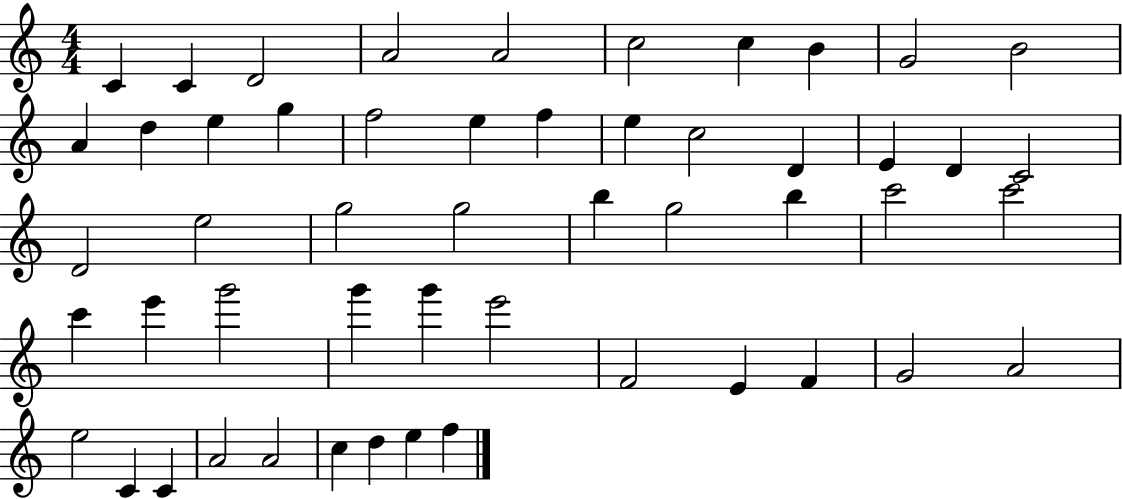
C4/q C4/q D4/h A4/h A4/h C5/h C5/q B4/q G4/h B4/h A4/q D5/q E5/q G5/q F5/h E5/q F5/q E5/q C5/h D4/q E4/q D4/q C4/h D4/h E5/h G5/h G5/h B5/q G5/h B5/q C6/h C6/h C6/q E6/q G6/h G6/q G6/q E6/h F4/h E4/q F4/q G4/h A4/h E5/h C4/q C4/q A4/h A4/h C5/q D5/q E5/q F5/q